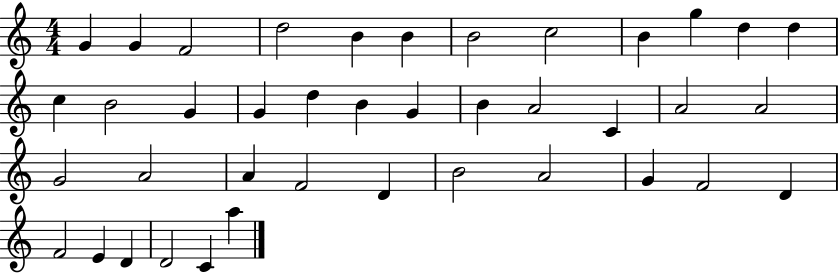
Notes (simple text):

G4/q G4/q F4/h D5/h B4/q B4/q B4/h C5/h B4/q G5/q D5/q D5/q C5/q B4/h G4/q G4/q D5/q B4/q G4/q B4/q A4/h C4/q A4/h A4/h G4/h A4/h A4/q F4/h D4/q B4/h A4/h G4/q F4/h D4/q F4/h E4/q D4/q D4/h C4/q A5/q